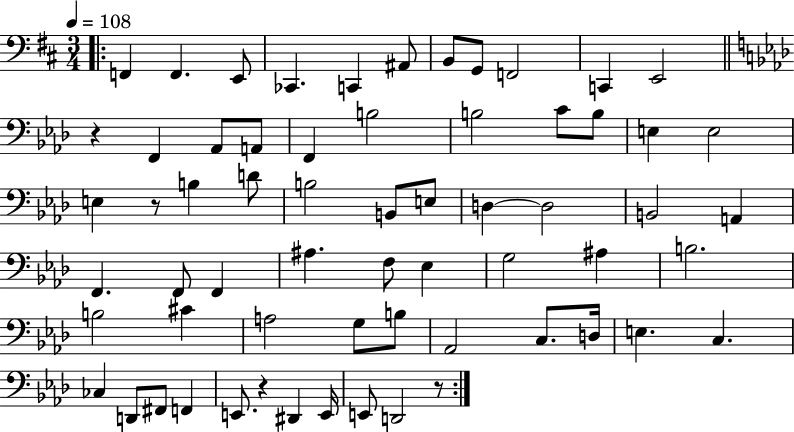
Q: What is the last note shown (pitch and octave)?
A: D2